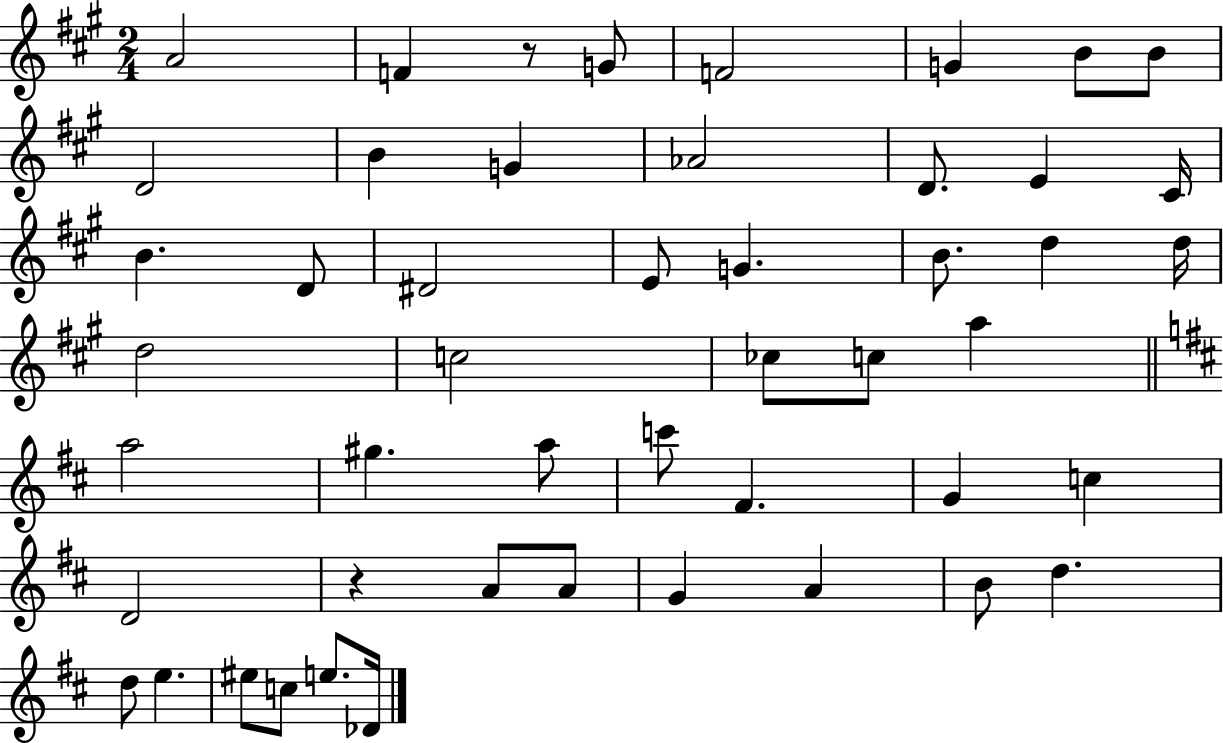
A4/h F4/q R/e G4/e F4/h G4/q B4/e B4/e D4/h B4/q G4/q Ab4/h D4/e. E4/q C#4/s B4/q. D4/e D#4/h E4/e G4/q. B4/e. D5/q D5/s D5/h C5/h Cb5/e C5/e A5/q A5/h G#5/q. A5/e C6/e F#4/q. G4/q C5/q D4/h R/q A4/e A4/e G4/q A4/q B4/e D5/q. D5/e E5/q. E#5/e C5/e E5/e. Db4/s